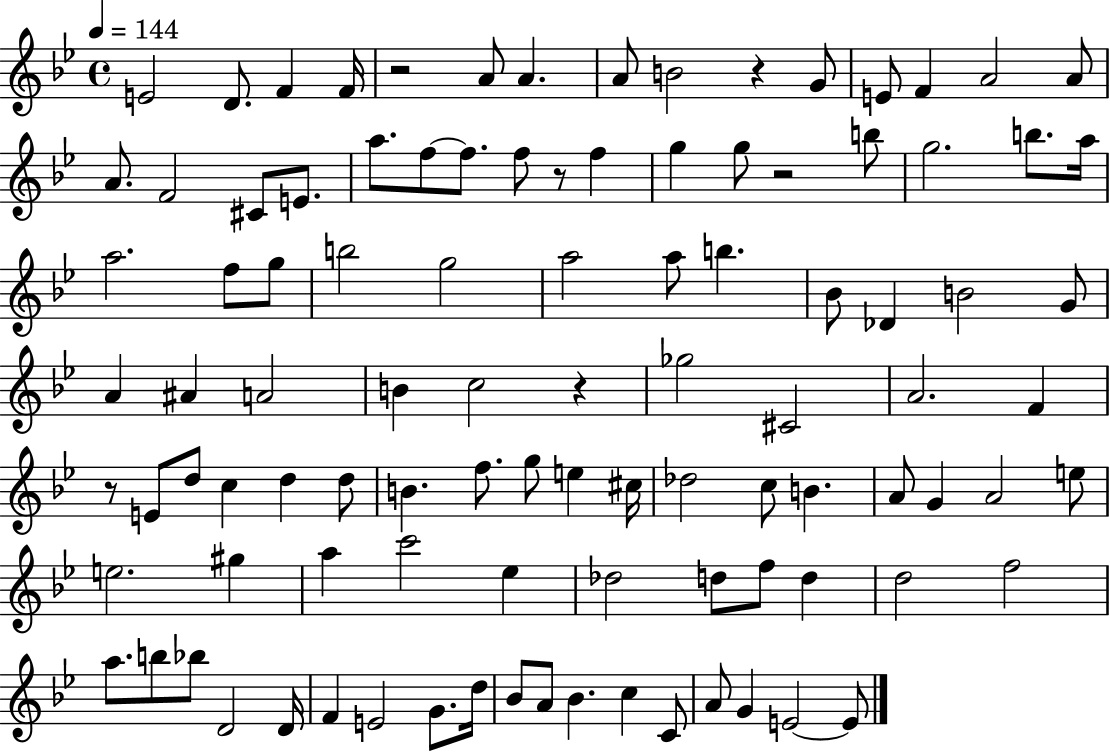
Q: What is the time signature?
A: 4/4